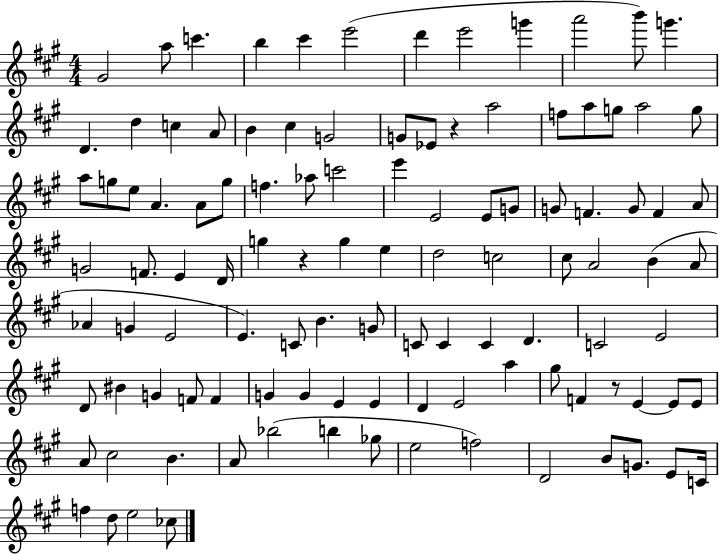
{
  \clef treble
  \numericTimeSignature
  \time 4/4
  \key a \major
  gis'2 a''8 c'''4. | b''4 cis'''4 e'''2( | d'''4 e'''2 g'''4 | a'''2 b'''8) g'''4. | \break d'4. d''4 c''4 a'8 | b'4 cis''4 g'2 | g'8 ees'8 r4 a''2 | f''8 a''8 g''8 a''2 g''8 | \break a''8 g''8 e''8 a'4. a'8 g''8 | f''4. aes''8 c'''2 | e'''4 e'2 e'8 g'8 | g'8 f'4. g'8 f'4 a'8 | \break g'2 f'8. e'4 d'16 | g''4 r4 g''4 e''4 | d''2 c''2 | cis''8 a'2 b'4( a'8 | \break aes'4 g'4 e'2 | e'4.) c'8 b'4. g'8 | c'8 c'4 c'4 d'4. | c'2 e'2 | \break d'8 bis'4 g'4 f'8 f'4 | g'4 g'4 e'4 e'4 | d'4 e'2 a''4 | gis''8 f'4 r8 e'4~ e'8 e'8 | \break a'8 cis''2 b'4. | a'8 bes''2( b''4 ges''8 | e''2 f''2) | d'2 b'8 g'8. e'8 c'16 | \break f''4 d''8 e''2 ces''8 | \bar "|."
}